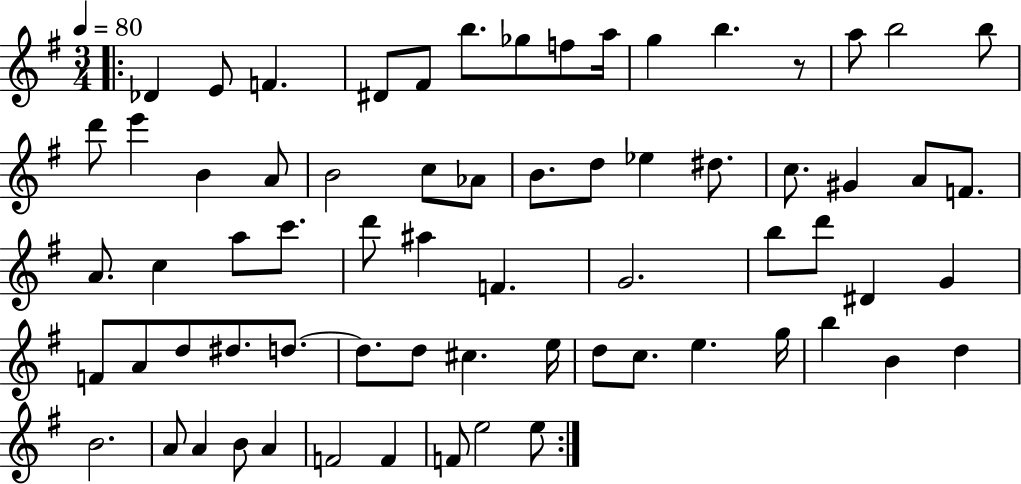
{
  \clef treble
  \numericTimeSignature
  \time 3/4
  \key g \major
  \tempo 4 = 80
  \repeat volta 2 { \bar ".|:" des'4 e'8 f'4. | dis'8 fis'8 b''8. ges''8 f''8 a''16 | g''4 b''4. r8 | a''8 b''2 b''8 | \break d'''8 e'''4 b'4 a'8 | b'2 c''8 aes'8 | b'8. d''8 ees''4 dis''8. | c''8. gis'4 a'8 f'8. | \break a'8. c''4 a''8 c'''8. | d'''8 ais''4 f'4. | g'2. | b''8 d'''8 dis'4 g'4 | \break f'8 a'8 d''8 dis''8. d''8.~ | d''8. d''8 cis''4. e''16 | d''8 c''8. e''4. g''16 | b''4 b'4 d''4 | \break b'2. | a'8 a'4 b'8 a'4 | f'2 f'4 | f'8 e''2 e''8 | \break }
}